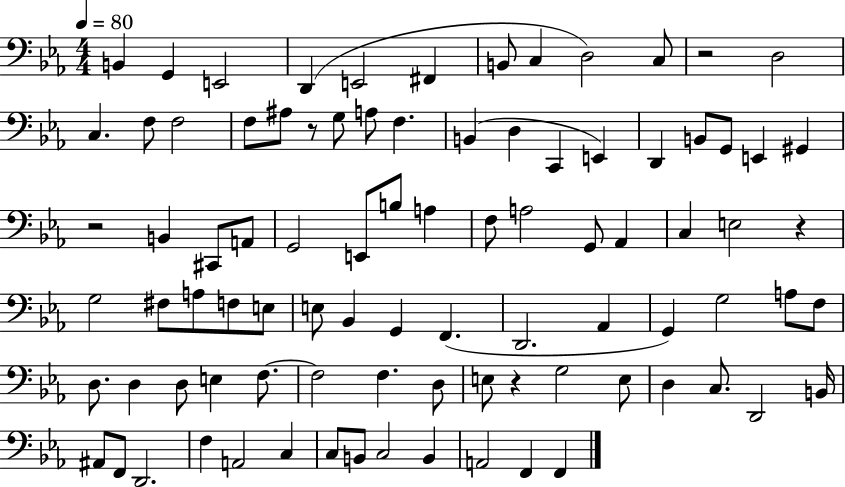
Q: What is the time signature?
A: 4/4